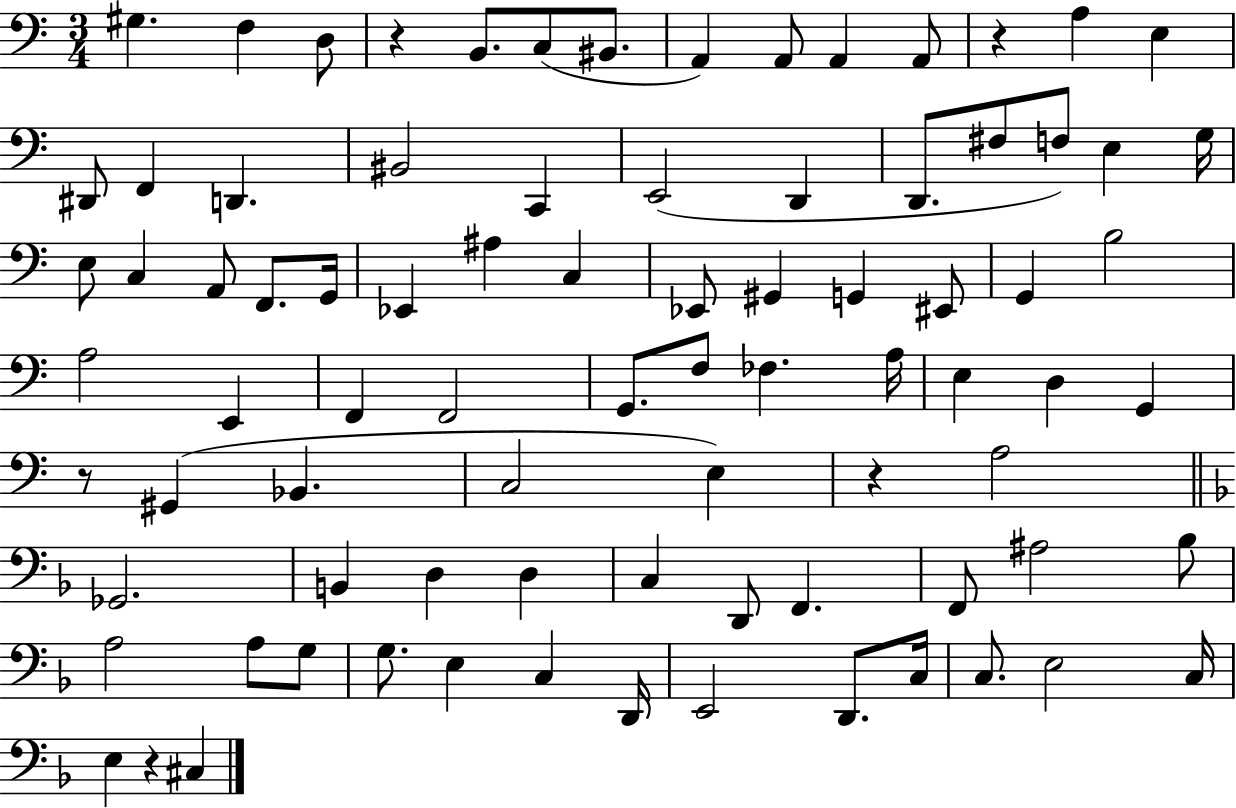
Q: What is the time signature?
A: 3/4